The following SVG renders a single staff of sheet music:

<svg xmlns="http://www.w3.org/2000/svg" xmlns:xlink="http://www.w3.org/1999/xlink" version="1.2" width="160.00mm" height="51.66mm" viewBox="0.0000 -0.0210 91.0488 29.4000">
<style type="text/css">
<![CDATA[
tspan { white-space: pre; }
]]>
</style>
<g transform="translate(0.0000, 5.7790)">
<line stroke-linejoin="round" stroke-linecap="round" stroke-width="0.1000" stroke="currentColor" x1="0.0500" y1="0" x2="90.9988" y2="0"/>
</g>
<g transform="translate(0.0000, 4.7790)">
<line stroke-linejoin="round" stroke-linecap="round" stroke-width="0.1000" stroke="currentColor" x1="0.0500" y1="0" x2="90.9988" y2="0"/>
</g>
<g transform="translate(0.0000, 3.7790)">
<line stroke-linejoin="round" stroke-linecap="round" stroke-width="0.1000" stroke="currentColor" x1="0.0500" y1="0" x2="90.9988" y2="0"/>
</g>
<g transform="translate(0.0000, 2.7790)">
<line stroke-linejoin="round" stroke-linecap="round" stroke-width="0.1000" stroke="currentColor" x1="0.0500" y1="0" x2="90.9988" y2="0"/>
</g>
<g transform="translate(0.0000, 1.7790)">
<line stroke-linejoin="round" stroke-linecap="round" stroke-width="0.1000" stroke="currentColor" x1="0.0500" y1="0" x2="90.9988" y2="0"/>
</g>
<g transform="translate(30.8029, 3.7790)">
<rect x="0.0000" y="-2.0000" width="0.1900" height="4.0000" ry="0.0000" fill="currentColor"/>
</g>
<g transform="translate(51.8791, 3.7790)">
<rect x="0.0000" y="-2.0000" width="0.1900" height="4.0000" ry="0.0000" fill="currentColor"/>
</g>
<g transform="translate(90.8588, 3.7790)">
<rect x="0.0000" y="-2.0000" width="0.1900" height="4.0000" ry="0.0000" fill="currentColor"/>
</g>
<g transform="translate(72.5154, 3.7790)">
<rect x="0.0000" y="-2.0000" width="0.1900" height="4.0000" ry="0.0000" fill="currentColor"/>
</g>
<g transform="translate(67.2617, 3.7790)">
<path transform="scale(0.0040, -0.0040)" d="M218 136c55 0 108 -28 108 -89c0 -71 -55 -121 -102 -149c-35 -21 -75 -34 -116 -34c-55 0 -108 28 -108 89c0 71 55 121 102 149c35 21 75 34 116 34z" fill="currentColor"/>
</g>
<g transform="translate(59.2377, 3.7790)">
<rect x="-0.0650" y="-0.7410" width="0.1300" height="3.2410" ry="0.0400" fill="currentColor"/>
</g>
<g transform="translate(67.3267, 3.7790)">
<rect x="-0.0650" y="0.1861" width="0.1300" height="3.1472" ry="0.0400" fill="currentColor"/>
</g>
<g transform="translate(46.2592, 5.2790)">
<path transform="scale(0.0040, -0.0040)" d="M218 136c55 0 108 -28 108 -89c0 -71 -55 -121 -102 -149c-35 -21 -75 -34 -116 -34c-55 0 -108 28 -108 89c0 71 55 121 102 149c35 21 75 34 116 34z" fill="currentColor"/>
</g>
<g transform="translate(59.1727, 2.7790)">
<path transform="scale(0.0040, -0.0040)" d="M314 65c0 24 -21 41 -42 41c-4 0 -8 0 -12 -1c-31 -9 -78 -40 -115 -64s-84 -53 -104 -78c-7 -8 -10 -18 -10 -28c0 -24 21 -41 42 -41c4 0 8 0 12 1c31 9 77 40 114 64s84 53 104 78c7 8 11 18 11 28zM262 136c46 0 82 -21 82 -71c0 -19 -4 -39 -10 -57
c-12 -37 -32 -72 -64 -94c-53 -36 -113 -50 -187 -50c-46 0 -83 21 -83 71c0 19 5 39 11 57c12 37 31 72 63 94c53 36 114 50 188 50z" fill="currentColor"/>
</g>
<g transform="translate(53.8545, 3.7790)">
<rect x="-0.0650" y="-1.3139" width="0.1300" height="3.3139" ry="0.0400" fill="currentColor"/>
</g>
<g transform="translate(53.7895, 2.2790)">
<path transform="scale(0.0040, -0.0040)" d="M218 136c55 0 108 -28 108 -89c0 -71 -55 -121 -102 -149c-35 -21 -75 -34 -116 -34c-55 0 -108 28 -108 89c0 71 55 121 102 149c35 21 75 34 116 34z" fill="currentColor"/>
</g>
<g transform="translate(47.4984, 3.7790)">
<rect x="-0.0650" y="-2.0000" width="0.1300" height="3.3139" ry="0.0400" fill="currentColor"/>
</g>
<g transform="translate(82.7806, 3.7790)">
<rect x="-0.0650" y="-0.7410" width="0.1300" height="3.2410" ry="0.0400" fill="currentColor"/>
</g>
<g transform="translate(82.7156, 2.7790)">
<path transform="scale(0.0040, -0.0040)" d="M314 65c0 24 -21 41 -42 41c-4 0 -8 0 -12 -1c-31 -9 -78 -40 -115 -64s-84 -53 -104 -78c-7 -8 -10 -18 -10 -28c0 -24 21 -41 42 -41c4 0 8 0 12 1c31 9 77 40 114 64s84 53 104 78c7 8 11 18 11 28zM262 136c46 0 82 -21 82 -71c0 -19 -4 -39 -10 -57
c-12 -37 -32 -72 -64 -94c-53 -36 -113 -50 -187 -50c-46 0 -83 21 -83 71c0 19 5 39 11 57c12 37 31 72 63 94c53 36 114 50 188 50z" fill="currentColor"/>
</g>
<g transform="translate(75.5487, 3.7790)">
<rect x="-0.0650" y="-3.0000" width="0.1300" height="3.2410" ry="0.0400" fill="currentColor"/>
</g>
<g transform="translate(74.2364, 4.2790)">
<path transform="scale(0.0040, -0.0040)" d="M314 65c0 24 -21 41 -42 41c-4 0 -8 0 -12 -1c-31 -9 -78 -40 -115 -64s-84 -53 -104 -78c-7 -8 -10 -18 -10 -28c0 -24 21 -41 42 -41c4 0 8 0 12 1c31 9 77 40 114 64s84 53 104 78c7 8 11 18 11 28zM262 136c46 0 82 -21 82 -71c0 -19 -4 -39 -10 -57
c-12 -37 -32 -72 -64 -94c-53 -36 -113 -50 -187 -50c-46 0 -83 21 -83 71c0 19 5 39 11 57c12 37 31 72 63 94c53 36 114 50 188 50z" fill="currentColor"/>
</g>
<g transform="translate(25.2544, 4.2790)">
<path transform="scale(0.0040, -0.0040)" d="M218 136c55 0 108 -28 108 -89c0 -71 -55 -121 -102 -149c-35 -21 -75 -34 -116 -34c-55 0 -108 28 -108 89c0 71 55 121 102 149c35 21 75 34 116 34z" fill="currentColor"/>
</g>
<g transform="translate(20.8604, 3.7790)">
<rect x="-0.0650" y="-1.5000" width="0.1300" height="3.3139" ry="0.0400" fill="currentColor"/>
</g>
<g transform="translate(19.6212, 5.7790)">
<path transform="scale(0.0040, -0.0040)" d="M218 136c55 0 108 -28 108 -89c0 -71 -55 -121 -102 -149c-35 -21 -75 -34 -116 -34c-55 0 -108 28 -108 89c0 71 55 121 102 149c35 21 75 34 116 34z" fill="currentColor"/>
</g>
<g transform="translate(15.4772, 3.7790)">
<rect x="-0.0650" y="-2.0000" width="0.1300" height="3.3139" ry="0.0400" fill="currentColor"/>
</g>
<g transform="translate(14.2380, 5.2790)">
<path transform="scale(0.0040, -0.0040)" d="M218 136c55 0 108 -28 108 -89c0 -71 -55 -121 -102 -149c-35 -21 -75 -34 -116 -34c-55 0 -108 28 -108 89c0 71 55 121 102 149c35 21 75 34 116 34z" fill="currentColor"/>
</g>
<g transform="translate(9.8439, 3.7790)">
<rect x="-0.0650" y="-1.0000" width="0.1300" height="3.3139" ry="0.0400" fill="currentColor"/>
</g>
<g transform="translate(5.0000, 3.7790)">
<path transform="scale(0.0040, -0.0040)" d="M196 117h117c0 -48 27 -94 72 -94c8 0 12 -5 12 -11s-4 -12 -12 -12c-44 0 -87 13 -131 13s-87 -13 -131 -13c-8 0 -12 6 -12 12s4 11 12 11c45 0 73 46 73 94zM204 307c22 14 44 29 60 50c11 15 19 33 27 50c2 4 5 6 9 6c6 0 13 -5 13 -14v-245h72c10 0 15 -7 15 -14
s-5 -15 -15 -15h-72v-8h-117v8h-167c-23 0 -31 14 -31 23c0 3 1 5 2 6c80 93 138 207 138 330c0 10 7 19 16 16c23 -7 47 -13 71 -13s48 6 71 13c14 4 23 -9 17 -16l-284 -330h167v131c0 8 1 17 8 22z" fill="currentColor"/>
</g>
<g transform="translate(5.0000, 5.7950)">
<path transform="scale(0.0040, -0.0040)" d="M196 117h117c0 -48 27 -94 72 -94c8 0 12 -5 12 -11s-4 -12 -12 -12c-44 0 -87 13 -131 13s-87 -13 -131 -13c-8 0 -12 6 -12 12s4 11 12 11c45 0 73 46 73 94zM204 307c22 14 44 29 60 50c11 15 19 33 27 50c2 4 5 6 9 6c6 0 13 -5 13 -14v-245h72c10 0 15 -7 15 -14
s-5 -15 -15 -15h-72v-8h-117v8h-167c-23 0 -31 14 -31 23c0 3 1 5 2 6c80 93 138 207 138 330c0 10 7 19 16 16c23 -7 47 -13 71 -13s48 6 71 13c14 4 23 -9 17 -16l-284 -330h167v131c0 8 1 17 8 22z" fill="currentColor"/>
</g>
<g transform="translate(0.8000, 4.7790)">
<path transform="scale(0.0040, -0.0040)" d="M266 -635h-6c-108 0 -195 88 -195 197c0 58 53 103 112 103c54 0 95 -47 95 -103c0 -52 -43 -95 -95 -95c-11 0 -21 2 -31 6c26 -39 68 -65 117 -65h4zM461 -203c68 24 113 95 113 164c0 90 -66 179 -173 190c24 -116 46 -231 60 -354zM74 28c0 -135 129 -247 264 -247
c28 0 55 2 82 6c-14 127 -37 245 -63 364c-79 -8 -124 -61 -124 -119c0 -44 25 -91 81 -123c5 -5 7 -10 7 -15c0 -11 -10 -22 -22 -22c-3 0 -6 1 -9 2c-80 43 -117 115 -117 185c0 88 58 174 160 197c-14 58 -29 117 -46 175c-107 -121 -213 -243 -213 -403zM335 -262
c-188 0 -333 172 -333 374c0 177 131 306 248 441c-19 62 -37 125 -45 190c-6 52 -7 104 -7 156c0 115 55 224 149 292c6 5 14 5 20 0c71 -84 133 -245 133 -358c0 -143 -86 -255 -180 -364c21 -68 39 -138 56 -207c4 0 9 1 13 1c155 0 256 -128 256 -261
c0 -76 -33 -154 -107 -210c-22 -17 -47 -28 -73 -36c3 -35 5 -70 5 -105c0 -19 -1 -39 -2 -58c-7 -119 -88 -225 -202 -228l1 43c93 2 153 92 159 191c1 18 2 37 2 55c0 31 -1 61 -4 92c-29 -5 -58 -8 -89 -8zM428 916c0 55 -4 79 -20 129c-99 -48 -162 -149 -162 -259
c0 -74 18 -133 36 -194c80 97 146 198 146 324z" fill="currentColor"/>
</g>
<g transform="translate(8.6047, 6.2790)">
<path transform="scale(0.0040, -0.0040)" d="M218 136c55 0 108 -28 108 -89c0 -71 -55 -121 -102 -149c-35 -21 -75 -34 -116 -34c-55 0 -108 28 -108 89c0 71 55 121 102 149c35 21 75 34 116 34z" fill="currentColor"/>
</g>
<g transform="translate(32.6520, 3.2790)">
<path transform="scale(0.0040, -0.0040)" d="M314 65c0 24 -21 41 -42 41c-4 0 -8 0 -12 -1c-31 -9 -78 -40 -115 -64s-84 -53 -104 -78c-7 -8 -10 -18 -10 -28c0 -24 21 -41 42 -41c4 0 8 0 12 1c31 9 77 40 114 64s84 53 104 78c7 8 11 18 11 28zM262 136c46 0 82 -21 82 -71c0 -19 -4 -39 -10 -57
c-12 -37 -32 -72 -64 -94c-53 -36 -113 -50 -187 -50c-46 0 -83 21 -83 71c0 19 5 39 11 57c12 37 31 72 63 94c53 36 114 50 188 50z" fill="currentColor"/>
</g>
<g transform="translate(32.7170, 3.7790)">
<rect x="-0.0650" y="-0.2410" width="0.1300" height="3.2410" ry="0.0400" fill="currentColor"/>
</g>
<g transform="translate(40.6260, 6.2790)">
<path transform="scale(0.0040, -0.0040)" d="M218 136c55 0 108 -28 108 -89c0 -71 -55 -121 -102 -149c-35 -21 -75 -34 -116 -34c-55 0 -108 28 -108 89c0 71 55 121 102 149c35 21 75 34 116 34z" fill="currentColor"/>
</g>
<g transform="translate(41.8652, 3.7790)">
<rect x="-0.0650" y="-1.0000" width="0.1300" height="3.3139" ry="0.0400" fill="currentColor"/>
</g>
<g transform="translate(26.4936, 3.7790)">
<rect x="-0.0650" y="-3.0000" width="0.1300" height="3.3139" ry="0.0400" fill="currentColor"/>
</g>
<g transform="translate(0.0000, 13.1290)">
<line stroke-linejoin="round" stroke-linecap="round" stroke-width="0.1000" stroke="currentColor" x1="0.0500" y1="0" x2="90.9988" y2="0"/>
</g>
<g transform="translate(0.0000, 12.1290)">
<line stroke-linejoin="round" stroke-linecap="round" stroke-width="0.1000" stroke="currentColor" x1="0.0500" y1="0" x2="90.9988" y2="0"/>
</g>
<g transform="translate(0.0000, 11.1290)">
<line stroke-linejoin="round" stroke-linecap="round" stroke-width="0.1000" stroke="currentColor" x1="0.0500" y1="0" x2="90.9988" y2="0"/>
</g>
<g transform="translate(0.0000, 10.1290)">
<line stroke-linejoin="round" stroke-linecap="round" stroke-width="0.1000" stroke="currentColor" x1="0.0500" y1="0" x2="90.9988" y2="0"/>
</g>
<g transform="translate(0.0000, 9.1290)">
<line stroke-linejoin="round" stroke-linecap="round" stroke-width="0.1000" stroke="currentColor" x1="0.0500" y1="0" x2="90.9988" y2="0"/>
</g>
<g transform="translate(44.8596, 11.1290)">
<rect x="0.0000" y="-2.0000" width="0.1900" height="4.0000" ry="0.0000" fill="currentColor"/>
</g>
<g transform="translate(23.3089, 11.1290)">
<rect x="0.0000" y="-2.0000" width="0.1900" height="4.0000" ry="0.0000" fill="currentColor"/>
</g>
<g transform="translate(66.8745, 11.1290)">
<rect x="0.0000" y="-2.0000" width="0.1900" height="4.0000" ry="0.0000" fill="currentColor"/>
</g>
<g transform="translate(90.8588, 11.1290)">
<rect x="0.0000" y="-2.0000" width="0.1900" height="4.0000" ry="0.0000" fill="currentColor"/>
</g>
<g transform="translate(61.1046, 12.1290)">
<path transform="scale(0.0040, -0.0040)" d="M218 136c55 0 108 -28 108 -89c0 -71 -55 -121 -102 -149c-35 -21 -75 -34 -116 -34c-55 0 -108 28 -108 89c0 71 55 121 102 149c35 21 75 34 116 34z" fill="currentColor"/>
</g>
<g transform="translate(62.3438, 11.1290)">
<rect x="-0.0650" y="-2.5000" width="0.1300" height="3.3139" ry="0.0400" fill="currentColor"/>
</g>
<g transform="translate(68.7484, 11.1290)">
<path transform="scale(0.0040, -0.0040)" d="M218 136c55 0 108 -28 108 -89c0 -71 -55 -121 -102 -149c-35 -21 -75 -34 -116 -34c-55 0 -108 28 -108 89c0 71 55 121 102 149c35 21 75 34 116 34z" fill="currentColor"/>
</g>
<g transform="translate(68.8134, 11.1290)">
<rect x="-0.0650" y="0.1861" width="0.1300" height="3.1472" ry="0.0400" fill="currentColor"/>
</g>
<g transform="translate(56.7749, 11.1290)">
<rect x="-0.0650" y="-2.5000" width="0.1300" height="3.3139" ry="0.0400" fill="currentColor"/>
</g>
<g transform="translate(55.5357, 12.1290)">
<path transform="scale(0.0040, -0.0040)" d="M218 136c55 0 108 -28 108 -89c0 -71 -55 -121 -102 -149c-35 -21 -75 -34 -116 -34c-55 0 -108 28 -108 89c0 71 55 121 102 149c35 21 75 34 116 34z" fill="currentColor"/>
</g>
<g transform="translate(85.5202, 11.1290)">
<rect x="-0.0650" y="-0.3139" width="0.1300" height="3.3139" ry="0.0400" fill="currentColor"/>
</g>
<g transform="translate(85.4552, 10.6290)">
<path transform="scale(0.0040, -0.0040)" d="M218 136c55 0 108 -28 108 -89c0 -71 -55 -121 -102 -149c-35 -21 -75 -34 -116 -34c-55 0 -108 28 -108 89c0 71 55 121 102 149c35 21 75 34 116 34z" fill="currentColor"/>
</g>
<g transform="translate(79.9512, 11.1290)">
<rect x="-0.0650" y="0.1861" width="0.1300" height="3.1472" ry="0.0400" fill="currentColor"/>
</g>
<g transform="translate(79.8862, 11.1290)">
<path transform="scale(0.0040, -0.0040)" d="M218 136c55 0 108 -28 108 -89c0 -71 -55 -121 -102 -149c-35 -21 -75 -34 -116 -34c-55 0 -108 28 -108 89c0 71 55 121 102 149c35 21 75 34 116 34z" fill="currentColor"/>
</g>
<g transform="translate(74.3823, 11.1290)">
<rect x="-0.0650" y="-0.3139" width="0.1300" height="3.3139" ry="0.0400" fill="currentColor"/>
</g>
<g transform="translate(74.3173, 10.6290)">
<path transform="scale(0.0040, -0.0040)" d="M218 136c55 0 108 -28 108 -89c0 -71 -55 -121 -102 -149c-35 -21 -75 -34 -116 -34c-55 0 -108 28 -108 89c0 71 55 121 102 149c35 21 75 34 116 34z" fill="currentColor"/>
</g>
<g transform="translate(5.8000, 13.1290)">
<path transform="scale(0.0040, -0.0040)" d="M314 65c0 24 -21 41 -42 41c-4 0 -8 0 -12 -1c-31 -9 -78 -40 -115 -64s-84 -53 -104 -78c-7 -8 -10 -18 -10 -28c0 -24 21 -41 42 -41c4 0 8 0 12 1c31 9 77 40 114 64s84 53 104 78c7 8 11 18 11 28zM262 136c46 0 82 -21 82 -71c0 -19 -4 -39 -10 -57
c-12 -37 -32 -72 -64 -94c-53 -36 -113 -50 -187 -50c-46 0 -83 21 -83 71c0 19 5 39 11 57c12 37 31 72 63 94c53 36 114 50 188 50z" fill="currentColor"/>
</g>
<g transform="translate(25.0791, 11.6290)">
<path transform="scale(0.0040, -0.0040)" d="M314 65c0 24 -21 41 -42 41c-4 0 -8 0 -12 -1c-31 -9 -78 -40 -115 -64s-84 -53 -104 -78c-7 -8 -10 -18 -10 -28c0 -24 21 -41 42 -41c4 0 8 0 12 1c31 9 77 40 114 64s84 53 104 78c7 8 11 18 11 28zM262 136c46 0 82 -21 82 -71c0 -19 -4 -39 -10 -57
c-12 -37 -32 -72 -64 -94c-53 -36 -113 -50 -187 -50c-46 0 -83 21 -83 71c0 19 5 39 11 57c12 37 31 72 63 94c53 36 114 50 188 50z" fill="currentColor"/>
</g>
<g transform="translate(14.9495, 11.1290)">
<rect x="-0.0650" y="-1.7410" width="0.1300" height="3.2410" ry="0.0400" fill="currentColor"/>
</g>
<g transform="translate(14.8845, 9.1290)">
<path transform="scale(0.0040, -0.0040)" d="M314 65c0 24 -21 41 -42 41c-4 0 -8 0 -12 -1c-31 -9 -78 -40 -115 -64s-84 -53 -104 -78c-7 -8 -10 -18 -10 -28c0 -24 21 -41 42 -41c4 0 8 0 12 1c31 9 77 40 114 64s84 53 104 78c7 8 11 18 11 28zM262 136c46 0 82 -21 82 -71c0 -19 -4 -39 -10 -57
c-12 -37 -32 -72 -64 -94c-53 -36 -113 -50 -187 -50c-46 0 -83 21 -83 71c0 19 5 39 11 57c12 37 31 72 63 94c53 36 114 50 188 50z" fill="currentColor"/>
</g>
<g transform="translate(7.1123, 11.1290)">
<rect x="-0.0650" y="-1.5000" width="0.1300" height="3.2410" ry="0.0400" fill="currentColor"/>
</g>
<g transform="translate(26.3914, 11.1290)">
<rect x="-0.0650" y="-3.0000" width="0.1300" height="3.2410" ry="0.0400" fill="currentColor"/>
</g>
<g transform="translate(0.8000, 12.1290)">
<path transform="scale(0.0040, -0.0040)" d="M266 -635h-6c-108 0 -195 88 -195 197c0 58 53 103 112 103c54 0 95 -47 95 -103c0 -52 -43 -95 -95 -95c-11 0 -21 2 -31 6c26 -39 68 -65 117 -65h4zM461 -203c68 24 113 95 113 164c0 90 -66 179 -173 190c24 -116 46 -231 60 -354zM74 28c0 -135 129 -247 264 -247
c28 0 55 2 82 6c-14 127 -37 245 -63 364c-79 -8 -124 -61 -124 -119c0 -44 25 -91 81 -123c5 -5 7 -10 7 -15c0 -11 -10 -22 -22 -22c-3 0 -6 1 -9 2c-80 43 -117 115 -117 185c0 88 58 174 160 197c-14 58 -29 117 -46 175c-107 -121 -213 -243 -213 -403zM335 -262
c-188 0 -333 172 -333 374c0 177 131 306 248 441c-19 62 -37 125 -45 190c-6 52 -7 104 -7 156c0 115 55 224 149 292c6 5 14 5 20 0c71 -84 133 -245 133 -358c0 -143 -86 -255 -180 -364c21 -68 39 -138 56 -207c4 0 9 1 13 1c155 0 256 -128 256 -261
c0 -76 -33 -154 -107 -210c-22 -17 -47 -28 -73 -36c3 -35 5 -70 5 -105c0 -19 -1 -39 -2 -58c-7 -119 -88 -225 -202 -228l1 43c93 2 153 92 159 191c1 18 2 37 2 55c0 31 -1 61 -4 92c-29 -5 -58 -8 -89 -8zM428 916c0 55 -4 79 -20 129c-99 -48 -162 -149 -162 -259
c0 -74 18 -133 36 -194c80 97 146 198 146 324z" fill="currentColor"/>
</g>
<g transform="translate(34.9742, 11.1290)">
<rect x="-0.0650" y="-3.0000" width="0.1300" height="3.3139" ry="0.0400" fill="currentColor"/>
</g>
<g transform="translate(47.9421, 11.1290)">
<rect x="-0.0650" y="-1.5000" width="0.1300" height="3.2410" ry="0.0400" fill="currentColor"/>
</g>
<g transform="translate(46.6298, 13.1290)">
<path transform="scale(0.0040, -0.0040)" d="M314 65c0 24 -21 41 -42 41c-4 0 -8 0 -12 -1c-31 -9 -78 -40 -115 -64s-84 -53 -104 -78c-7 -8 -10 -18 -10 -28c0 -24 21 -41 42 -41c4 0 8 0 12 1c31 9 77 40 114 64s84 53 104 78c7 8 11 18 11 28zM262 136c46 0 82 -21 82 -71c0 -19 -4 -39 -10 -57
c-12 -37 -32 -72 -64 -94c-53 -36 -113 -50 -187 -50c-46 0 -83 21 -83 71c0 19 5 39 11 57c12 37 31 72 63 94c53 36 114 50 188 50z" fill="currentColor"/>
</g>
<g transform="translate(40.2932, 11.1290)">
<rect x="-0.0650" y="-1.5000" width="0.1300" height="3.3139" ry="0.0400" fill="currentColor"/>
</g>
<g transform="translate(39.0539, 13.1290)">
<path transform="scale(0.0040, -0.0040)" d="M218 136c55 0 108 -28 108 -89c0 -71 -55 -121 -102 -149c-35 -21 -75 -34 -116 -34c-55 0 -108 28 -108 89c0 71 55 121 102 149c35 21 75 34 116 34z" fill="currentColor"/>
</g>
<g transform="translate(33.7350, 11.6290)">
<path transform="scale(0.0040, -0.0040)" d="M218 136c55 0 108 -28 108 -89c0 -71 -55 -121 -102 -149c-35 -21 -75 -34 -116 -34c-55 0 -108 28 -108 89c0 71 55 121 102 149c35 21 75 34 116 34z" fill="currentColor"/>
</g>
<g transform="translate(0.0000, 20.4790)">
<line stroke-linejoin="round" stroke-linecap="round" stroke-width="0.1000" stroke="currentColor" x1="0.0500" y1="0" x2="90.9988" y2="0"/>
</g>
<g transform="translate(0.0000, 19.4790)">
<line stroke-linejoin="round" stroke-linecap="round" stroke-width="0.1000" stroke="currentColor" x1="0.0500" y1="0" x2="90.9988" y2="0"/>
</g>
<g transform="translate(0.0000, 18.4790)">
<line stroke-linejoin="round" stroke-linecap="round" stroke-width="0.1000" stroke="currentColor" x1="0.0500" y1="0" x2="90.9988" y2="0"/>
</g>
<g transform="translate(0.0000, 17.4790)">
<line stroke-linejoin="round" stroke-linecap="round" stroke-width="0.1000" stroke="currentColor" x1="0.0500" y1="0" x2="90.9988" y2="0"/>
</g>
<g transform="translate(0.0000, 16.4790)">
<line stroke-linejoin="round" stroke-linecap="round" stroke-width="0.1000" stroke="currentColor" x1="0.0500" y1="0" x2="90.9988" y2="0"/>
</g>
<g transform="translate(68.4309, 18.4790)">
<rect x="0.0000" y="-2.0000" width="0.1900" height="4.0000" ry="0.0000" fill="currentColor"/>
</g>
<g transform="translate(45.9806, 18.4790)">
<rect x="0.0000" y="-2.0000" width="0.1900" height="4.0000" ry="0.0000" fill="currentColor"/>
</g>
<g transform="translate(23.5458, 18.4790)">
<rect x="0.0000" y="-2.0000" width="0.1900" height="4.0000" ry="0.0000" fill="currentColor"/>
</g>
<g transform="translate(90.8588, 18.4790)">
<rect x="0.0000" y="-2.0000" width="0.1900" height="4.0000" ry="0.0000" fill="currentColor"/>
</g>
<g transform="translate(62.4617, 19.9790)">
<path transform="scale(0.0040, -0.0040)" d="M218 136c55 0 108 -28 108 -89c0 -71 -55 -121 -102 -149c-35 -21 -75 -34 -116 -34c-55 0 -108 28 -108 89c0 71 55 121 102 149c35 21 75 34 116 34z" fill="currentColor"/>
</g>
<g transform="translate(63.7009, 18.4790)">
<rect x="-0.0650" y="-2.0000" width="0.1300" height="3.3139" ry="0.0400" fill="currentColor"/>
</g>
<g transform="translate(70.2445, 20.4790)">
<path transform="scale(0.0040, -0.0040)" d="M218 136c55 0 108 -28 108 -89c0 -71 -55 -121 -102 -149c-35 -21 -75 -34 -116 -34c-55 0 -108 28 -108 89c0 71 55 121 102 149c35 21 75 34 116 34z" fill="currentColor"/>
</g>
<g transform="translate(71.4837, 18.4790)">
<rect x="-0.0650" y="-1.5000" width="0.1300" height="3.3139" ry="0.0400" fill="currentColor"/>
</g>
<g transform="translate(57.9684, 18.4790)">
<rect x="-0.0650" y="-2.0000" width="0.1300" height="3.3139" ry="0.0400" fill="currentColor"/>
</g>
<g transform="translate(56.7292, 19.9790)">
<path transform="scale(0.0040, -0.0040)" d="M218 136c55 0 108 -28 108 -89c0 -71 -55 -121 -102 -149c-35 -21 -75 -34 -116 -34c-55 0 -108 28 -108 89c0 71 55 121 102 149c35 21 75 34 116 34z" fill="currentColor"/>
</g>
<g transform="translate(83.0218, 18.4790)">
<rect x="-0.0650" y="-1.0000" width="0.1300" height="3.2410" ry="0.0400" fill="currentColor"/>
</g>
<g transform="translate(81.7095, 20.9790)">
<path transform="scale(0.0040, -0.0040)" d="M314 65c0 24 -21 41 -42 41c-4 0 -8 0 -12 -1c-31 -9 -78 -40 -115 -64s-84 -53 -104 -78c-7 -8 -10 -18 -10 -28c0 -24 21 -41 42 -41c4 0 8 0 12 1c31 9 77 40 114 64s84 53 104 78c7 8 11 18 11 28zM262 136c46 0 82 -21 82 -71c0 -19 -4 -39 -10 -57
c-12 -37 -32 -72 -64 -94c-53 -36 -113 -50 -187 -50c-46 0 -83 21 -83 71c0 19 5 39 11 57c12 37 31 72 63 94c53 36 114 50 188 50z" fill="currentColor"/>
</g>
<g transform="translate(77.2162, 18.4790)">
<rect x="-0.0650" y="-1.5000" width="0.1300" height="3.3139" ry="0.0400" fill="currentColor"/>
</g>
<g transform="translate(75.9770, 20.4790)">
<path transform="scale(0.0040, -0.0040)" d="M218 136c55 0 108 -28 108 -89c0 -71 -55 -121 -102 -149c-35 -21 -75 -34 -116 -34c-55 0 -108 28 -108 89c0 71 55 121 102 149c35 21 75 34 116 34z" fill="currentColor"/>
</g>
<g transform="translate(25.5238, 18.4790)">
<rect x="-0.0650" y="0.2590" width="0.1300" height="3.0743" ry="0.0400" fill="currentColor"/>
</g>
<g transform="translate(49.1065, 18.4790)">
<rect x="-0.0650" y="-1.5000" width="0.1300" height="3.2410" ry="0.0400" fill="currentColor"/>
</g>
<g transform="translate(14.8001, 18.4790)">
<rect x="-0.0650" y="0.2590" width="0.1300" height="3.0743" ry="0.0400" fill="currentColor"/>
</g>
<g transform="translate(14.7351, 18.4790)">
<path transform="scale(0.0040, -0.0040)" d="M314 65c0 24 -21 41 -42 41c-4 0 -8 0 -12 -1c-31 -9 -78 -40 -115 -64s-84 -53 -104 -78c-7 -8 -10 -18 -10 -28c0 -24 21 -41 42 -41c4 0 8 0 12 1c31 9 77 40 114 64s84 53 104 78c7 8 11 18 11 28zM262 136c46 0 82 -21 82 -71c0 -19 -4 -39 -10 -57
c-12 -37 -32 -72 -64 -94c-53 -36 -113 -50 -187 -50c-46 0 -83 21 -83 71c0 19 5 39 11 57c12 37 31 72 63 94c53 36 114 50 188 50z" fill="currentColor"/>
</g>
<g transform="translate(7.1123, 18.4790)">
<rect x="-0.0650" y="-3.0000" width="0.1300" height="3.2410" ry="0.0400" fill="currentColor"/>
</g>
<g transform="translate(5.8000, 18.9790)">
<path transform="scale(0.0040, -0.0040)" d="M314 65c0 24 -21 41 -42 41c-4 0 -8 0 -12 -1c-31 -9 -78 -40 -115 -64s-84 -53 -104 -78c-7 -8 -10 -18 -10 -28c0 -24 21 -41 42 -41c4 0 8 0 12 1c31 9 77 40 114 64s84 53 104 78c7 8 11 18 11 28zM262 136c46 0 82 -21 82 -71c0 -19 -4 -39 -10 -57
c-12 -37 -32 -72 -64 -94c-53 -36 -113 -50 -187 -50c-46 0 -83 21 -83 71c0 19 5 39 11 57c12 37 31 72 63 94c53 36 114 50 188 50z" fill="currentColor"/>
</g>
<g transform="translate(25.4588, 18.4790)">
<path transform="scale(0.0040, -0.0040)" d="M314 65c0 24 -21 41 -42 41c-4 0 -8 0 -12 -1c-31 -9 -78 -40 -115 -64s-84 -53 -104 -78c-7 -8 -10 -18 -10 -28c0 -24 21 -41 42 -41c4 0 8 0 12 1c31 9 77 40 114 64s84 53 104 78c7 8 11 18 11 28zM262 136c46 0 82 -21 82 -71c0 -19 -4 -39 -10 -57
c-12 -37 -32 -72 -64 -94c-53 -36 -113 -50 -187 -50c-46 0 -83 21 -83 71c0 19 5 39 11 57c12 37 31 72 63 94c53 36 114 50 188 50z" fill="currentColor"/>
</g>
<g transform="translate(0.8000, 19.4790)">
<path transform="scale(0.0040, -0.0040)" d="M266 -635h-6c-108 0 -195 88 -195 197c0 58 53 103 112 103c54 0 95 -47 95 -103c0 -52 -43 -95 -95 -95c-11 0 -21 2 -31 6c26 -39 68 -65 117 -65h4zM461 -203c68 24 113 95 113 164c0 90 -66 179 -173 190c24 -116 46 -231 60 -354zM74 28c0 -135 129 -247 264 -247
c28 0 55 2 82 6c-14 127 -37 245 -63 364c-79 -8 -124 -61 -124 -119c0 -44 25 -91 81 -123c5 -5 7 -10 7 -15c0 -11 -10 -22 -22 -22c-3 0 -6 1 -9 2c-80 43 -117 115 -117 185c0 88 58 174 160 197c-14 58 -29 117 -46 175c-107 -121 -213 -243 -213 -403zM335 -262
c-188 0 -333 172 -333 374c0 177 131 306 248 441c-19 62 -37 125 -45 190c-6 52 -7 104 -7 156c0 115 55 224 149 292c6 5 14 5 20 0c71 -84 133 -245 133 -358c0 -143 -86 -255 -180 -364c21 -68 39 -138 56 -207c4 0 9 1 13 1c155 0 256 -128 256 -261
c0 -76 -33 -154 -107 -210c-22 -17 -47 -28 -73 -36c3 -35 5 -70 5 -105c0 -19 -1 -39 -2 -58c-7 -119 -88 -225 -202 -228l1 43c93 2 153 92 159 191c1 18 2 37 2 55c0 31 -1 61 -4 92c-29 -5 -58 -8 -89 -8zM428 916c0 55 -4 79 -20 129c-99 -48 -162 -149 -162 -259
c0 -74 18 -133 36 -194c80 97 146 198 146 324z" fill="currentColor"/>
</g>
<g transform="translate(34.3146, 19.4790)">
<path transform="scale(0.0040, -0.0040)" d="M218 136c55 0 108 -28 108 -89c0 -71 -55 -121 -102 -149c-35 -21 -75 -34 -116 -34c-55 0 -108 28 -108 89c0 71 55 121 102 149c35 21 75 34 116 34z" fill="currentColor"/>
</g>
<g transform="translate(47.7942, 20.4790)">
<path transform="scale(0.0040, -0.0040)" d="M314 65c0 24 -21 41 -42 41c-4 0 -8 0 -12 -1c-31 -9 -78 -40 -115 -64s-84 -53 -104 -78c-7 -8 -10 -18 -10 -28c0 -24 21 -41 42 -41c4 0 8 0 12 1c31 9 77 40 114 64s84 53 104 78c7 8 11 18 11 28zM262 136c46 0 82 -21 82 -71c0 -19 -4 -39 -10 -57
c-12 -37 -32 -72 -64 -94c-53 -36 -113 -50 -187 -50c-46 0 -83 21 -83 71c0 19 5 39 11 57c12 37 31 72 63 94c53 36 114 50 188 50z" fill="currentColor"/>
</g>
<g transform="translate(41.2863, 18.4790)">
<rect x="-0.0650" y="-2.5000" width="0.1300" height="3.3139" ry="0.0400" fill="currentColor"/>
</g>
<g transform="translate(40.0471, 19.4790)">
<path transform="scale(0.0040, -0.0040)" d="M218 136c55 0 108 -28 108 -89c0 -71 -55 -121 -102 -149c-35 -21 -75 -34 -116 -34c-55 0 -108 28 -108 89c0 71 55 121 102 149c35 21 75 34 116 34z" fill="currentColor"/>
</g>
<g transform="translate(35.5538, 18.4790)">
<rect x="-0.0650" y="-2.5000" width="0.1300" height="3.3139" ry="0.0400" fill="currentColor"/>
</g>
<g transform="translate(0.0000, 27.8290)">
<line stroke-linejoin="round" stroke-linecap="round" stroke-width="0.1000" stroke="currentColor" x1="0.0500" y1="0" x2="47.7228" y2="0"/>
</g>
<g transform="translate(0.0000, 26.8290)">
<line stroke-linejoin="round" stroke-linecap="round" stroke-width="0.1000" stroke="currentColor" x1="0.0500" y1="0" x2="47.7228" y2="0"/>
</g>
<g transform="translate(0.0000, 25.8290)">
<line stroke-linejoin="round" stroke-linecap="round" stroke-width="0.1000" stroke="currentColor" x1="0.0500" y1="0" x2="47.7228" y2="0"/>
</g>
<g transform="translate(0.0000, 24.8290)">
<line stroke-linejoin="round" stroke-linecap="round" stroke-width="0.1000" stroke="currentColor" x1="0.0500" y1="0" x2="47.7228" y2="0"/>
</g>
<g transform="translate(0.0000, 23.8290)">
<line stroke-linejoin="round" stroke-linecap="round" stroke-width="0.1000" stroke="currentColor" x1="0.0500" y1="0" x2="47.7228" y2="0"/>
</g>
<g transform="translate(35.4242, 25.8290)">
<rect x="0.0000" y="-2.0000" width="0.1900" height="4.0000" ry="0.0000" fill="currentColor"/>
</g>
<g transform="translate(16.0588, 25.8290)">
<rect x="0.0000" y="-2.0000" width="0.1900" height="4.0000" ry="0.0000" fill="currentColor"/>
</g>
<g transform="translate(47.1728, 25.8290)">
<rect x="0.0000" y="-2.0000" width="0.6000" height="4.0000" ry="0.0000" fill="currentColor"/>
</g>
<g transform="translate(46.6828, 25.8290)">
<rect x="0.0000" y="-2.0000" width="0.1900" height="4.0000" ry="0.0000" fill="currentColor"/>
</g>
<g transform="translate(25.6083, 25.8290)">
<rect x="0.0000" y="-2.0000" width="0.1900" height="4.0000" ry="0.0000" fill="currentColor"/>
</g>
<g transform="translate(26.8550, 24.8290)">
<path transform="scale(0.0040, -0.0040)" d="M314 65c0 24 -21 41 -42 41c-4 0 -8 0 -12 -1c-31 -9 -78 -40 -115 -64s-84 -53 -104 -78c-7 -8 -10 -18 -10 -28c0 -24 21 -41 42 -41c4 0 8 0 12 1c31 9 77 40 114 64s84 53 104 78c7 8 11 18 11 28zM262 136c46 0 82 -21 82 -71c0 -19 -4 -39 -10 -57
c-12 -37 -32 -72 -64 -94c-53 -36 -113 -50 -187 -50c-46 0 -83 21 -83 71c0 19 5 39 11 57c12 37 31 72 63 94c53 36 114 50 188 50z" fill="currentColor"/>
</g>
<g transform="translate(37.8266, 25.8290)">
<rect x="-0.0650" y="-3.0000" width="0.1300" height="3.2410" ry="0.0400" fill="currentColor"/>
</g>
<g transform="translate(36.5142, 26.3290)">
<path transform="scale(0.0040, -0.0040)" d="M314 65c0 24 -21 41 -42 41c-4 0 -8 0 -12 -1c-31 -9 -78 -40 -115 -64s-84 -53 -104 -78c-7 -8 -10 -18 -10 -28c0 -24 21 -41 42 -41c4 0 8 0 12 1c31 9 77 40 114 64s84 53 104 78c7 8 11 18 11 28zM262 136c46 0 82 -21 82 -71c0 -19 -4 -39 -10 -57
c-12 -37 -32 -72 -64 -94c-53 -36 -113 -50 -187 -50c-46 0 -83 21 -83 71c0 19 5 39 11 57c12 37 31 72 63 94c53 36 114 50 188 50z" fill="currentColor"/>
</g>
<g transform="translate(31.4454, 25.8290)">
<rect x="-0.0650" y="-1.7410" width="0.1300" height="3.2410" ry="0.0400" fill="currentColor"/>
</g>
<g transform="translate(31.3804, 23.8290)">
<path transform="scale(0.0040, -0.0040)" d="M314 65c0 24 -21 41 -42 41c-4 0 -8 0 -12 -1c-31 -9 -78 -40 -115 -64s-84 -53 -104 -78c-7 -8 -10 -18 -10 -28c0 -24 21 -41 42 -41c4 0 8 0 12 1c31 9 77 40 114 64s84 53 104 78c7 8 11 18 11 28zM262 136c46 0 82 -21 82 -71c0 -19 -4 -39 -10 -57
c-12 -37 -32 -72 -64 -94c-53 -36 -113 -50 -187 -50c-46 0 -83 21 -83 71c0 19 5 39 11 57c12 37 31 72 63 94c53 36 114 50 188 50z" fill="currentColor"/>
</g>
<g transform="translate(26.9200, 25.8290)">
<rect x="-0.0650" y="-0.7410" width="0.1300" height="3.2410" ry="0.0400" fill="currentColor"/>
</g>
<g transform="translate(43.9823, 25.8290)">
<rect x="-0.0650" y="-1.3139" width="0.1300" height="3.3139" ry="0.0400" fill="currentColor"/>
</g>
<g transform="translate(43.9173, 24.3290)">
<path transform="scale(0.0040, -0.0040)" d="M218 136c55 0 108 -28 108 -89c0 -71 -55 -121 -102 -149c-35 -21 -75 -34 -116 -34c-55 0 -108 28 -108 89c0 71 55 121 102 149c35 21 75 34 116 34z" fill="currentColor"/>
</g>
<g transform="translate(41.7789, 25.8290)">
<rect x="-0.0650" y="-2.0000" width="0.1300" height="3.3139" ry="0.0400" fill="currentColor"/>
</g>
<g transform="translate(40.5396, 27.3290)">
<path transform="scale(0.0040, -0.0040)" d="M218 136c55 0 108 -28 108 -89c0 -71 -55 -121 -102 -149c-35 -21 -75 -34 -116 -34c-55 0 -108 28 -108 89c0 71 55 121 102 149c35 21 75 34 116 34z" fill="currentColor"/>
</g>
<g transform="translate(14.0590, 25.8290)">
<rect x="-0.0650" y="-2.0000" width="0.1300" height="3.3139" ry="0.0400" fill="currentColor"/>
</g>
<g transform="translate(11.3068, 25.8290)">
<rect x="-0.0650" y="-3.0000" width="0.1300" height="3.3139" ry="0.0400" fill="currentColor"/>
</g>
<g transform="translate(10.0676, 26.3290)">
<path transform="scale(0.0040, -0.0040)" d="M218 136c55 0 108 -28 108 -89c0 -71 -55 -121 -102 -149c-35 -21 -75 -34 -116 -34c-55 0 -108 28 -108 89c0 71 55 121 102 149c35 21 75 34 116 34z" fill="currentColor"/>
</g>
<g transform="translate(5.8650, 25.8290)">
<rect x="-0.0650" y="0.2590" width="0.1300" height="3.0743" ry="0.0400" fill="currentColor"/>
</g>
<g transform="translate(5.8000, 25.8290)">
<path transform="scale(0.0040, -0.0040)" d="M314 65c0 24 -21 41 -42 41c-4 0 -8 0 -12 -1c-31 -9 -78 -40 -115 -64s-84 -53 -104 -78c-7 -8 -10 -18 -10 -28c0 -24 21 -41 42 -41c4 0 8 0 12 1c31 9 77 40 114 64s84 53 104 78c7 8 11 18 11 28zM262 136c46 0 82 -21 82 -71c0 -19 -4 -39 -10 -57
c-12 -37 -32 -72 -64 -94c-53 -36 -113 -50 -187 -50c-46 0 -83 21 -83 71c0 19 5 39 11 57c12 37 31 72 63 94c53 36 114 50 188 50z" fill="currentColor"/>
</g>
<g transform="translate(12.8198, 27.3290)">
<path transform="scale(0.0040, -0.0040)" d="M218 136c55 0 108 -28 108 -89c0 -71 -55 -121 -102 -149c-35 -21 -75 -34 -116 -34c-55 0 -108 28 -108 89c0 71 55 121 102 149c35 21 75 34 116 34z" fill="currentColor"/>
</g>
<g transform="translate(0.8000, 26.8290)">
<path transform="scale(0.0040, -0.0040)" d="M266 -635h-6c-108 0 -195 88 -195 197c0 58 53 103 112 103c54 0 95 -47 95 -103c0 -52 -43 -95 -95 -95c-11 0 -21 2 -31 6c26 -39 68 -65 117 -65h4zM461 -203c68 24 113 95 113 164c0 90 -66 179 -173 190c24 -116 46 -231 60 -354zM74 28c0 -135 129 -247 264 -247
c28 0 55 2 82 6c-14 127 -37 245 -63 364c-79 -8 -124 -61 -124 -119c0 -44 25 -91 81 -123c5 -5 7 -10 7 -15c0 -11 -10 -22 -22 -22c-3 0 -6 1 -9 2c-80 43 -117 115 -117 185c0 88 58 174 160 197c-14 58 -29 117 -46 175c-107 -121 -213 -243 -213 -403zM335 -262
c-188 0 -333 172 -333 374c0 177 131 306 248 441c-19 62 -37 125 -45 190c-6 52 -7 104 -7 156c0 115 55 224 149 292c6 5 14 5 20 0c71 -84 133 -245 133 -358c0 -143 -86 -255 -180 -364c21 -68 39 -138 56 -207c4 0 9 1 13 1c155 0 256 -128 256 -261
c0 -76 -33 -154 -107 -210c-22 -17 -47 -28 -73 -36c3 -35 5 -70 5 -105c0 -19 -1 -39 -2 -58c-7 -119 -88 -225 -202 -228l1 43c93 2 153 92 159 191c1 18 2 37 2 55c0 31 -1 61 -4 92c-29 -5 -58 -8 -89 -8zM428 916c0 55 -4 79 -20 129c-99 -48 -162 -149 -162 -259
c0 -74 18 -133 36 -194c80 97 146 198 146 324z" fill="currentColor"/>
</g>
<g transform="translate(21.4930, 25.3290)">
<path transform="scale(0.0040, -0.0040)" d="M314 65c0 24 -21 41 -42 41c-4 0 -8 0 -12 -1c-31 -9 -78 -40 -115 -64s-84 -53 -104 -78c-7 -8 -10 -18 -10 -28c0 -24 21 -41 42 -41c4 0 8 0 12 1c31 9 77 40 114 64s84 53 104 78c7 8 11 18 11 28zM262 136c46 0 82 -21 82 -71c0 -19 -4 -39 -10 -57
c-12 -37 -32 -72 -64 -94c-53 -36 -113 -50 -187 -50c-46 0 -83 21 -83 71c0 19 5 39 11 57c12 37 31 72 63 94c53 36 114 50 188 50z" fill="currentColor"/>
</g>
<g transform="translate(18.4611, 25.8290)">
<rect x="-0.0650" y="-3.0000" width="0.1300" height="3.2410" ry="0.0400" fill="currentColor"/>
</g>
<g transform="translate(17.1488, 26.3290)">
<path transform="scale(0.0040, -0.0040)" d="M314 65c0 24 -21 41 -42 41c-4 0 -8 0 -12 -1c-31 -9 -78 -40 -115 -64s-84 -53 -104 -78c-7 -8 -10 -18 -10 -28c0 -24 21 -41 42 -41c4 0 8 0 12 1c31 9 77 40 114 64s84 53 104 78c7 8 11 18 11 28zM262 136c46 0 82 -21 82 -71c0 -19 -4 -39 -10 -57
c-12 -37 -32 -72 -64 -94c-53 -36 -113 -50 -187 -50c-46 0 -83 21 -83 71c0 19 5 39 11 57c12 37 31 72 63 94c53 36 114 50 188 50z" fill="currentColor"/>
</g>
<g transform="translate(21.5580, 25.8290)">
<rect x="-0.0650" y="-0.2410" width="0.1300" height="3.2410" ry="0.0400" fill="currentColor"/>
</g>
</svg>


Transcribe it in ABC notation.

X:1
T:
M:4/4
L:1/8
K:C
D2 F2 E2 A2 | c4 D2 F2 | e2 d4 B2 | A4 d4 |
E4 f4 | A4 A2 E2 | E4 G2 G2 | B2 c2 B2 c2 |
A4 B4 | B4 G2 G2 | E4 F2 F2 | E2 E2 D4 |
B4 A2 F2 | A4 c4 | d4 f4 | A4 F2 e2 |]